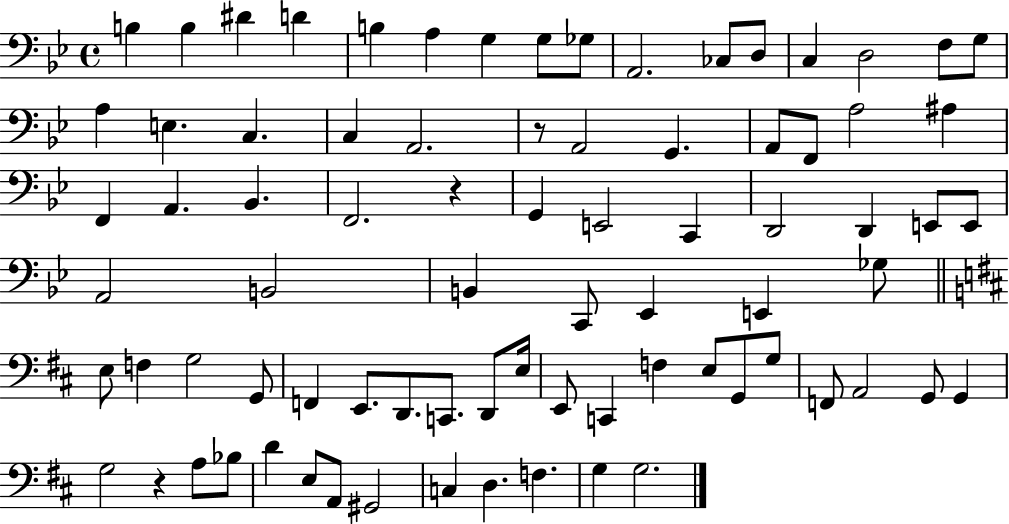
B3/q B3/q D#4/q D4/q B3/q A3/q G3/q G3/e Gb3/e A2/h. Cb3/e D3/e C3/q D3/h F3/e G3/e A3/q E3/q. C3/q. C3/q A2/h. R/e A2/h G2/q. A2/e F2/e A3/h A#3/q F2/q A2/q. Bb2/q. F2/h. R/q G2/q E2/h C2/q D2/h D2/q E2/e E2/e A2/h B2/h B2/q C2/e Eb2/q E2/q Gb3/e E3/e F3/q G3/h G2/e F2/q E2/e. D2/e. C2/e. D2/e E3/s E2/e C2/q F3/q E3/e G2/e G3/e F2/e A2/h G2/e G2/q G3/h R/q A3/e Bb3/e D4/q E3/e A2/e G#2/h C3/q D3/q. F3/q. G3/q G3/h.